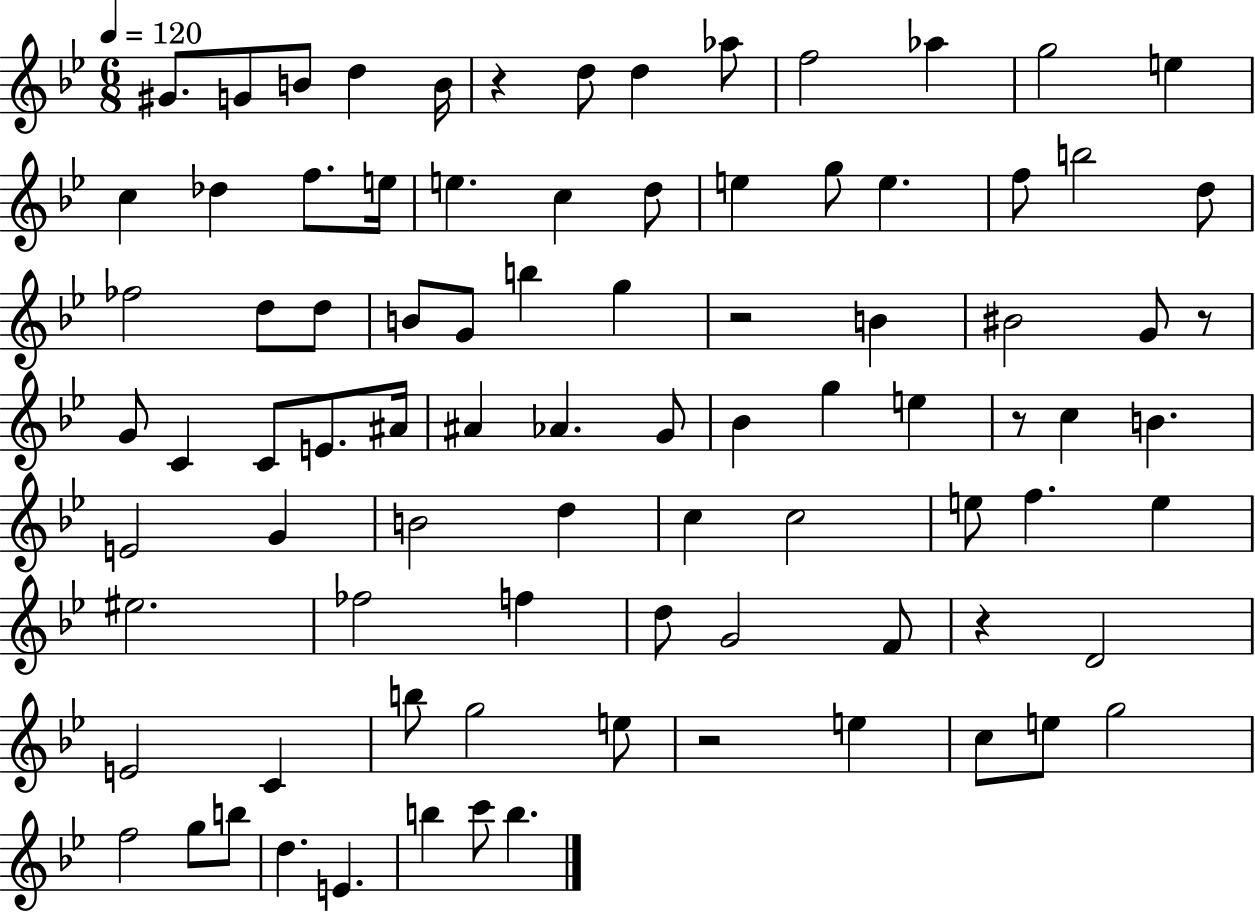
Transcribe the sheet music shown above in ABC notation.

X:1
T:
M:6/8
L:1/8
Q:1/4=120
K:Bb
^G3/2 =G =B d2 =B/2 | z2 d d2 _a | f4 _a2 | g4 =e2 |
c2 _d2 f3/2 =e/2 | =e3 c2 d | =e2 g =e3 | f =b4 d |
_f4 d d | =B G =b2 g2 | z4 =B2 | ^B4 G z |
G C2 C =E3/2 ^A/2 | ^A2 _A3 G | B2 g2 =e2 | z c2 =B3 |
=E4 G2 | =B4 d2 | c2 c4 | =e f3 =e2 |
^e6 | _f4 =f2 | d G4 F | z2 D4 |
=E4 C2 | =b g4 =e | z4 =e2 | c =e g4 |
f4 g =b | d3 =E3 | =b2 c' =b3 |]